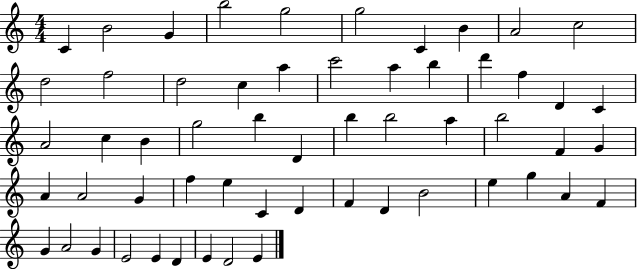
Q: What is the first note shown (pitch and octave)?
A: C4